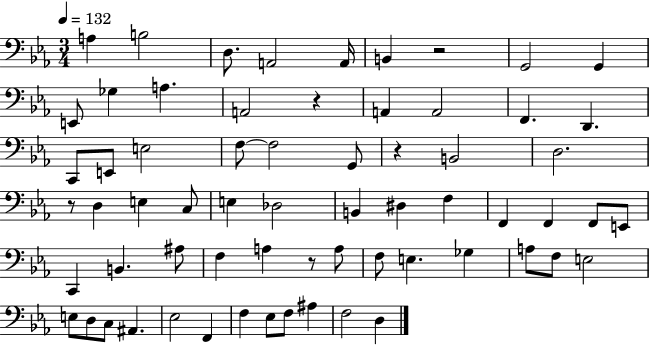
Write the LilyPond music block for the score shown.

{
  \clef bass
  \numericTimeSignature
  \time 3/4
  \key ees \major
  \tempo 4 = 132
  a4 b2 | d8. a,2 a,16 | b,4 r2 | g,2 g,4 | \break e,8 ges4 a4. | a,2 r4 | a,4 a,2 | f,4. d,4. | \break c,8 e,8 e2 | f8~ f2 g,8 | r4 b,2 | d2. | \break r8 d4 e4 c8 | e4 des2 | b,4 dis4 f4 | f,4 f,4 f,8 e,8 | \break c,4 b,4. ais8 | f4 a4 r8 a8 | f8 e4. ges4 | a8 f8 e2 | \break e8 d8 c8 ais,4. | ees2 f,4 | f4 ees8 f8 ais4 | f2 d4 | \break \bar "|."
}